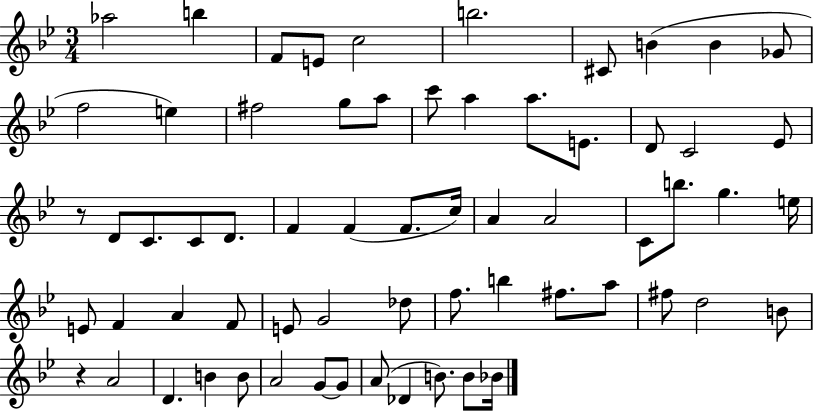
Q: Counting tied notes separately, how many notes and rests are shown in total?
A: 64